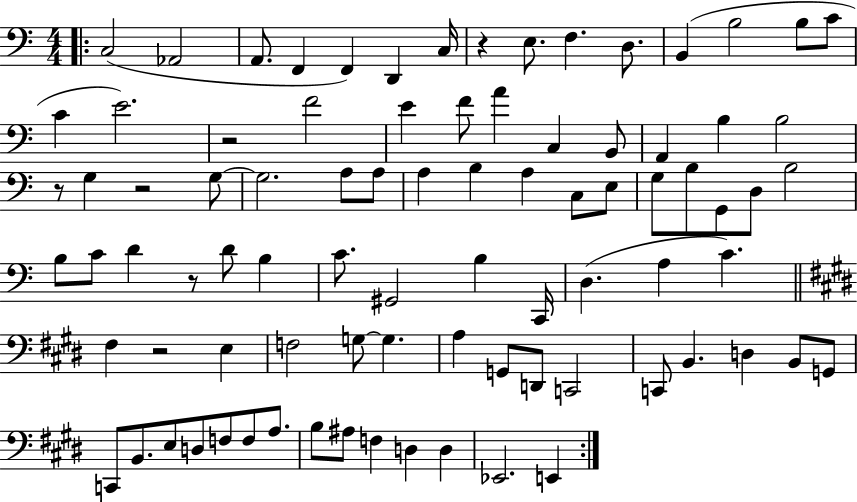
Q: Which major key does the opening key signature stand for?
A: C major